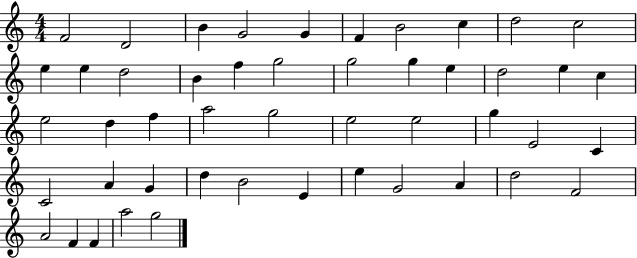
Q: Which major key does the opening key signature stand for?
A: C major